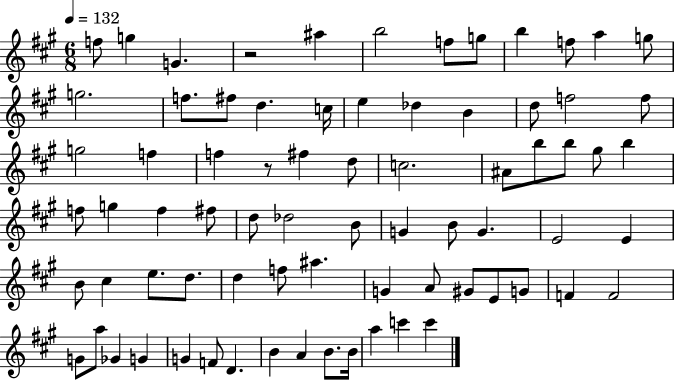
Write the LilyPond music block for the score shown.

{
  \clef treble
  \numericTimeSignature
  \time 6/8
  \key a \major
  \tempo 4 = 132
  f''8 g''4 g'4. | r2 ais''4 | b''2 f''8 g''8 | b''4 f''8 a''4 g''8 | \break g''2. | f''8. fis''8 d''4. c''16 | e''4 des''4 b'4 | d''8 f''2 f''8 | \break g''2 f''4 | f''4 r8 fis''4 d''8 | c''2. | ais'8 b''8 b''8 gis''8 b''4 | \break f''8 g''4 f''4 fis''8 | d''8 des''2 b'8 | g'4 b'8 g'4. | e'2 e'4 | \break b'8 cis''4 e''8. d''8. | d''4 f''8 ais''4. | g'4 a'8 gis'8 e'8 g'8 | f'4 f'2 | \break g'8 a''8 ges'4 g'4 | g'4 f'8 d'4. | b'4 a'4 b'8. b'16 | a''4 c'''4 c'''4 | \break \bar "|."
}